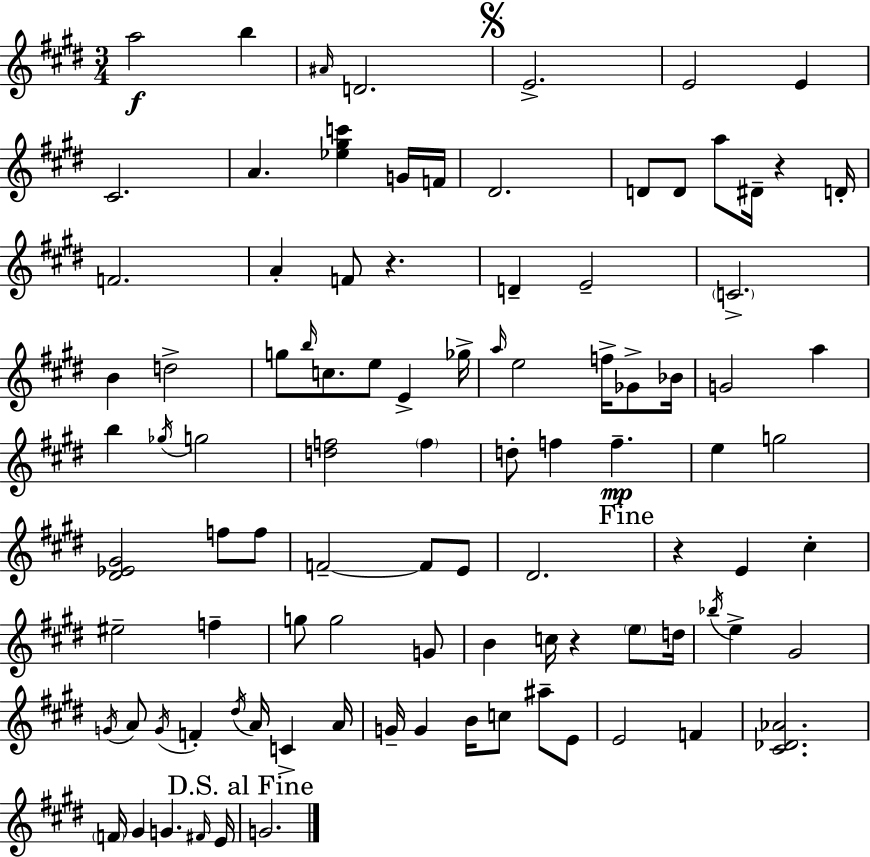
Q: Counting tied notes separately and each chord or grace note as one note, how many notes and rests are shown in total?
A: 97